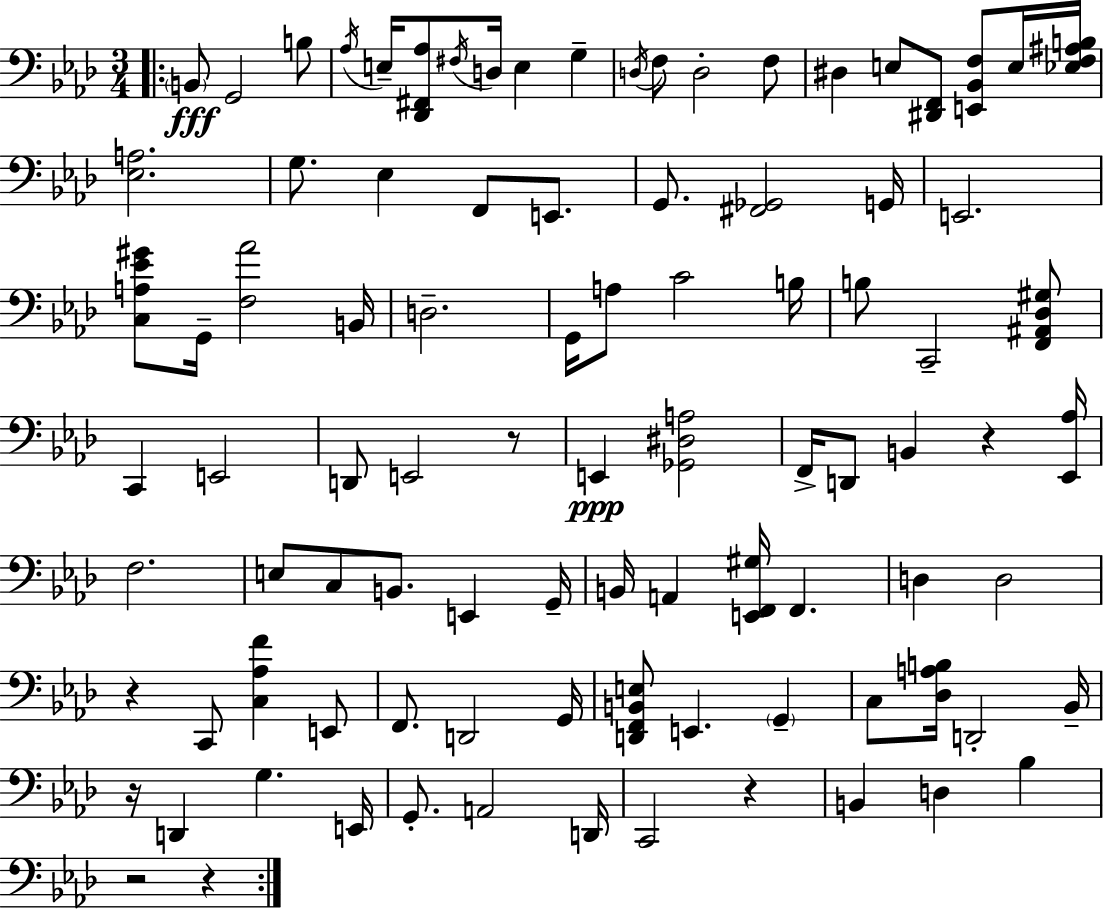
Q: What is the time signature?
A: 3/4